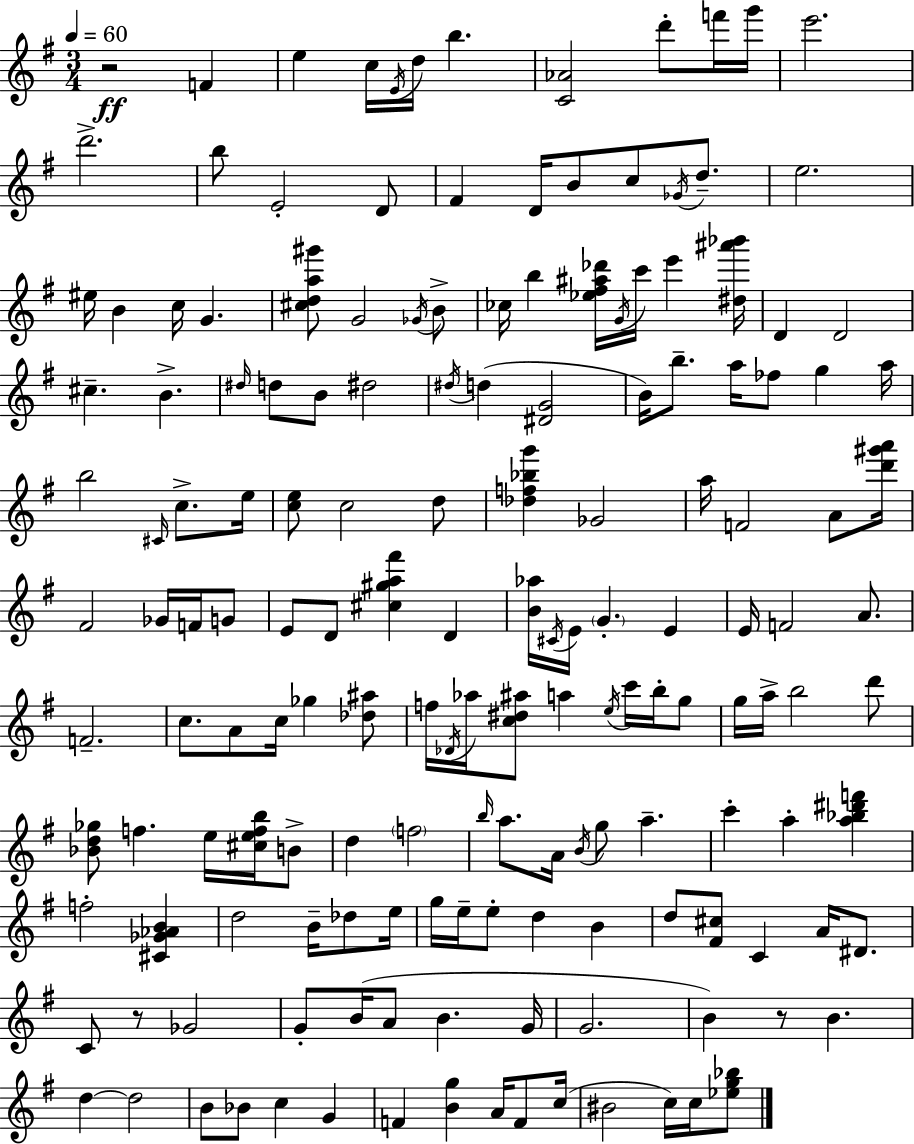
R/h F4/q E5/q C5/s {E4/s} D5/s B5/q. [C4,Ab4]/h D6/e F6/s G6/s E6/h. D6/h. B5/e E4/h D4/e F#4/q D4/s B4/e C5/e {Gb4/s} D5/e. E5/h. E#5/s B4/q C5/s G4/q. [C#5,D5,A5,G#6]/e G4/h {Gb4/s} B4/e Cb5/s B5/q [Eb5,F#5,A#5,Db6]/s {G4/s} C6/s E6/q [D#5,A#6,Bb6]/s D4/q D4/h C#5/q. B4/q. {D#5/s} D5/e B4/e D#5/h {D#5/s} D5/q [D#4,G4]/h B4/s B5/e. A5/s Fb5/e G5/q A5/s B5/h {C#4/s} C5/e. E5/s [C5,E5]/e C5/h D5/e [Db5,F5,Bb5,G6]/q Gb4/h A5/s F4/h A4/e [D6,G#6,A6]/s F#4/h Gb4/s F4/s G4/e E4/e D4/e [C#5,G#5,A5,F#6]/q D4/q [B4,Ab5]/s {C#4/s} E4/s G4/q. E4/q E4/s F4/h A4/e. F4/h. C5/e. A4/e C5/s Gb5/q [Db5,A#5]/e F5/s {Db4/s} Ab5/s [C5,D#5,A#5]/e A5/q {E5/s} C6/s B5/s G5/e G5/s A5/s B5/h D6/e [Bb4,D5,Gb5]/e F5/q. E5/s [C#5,E5,F5,B5]/s B4/e D5/q F5/h {B5/s} A5/e. A4/s {B4/s} G5/e A5/q. C6/q A5/q [A5,Bb5,D#6,F6]/q F5/h [C#4,Gb4,Ab4,B4]/q D5/h B4/s Db5/e E5/s G5/s E5/s E5/e D5/q B4/q D5/e [F#4,C#5]/e C4/q A4/s D#4/e. C4/e R/e Gb4/h G4/e B4/s A4/e B4/q. G4/s G4/h. B4/q R/e B4/q. D5/q D5/h B4/e Bb4/e C5/q G4/q F4/q [B4,G5]/q A4/s F4/e C5/s B#4/h C5/s C5/s [Eb5,G5,Bb5]/e